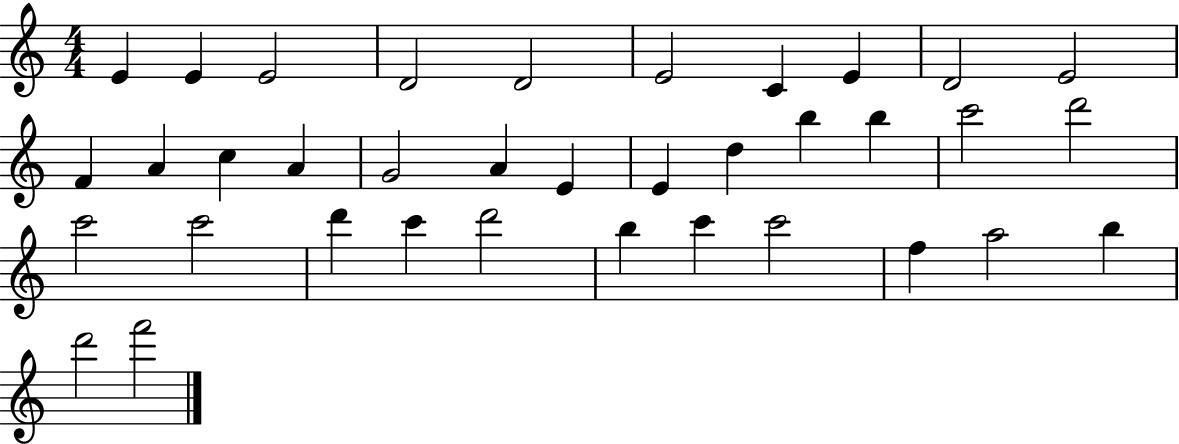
E4/q E4/q E4/h D4/h D4/h E4/h C4/q E4/q D4/h E4/h F4/q A4/q C5/q A4/q G4/h A4/q E4/q E4/q D5/q B5/q B5/q C6/h D6/h C6/h C6/h D6/q C6/q D6/h B5/q C6/q C6/h F5/q A5/h B5/q D6/h F6/h